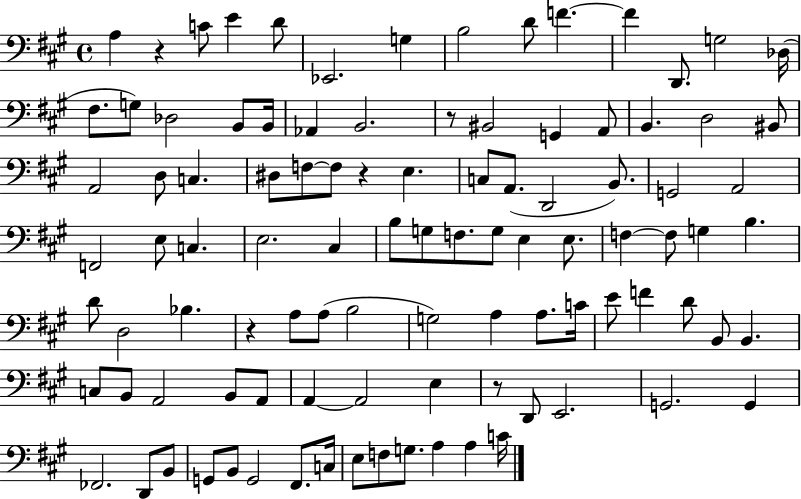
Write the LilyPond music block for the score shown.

{
  \clef bass
  \time 4/4
  \defaultTimeSignature
  \key a \major
  a4 r4 c'8 e'4 d'8 | ees,2. g4 | b2 d'8 f'4.~ | f'4 d,8. g2 des16( | \break fis8. g8) des2 b,8 b,16 | aes,4 b,2. | r8 bis,2 g,4 a,8 | b,4. d2 bis,8 | \break a,2 d8 c4. | dis8 f8~ f8 r4 e4. | c8 a,8.( d,2 b,8.) | g,2 a,2 | \break f,2 e8 c4. | e2. cis4 | b8 g8 f8. g8 e4 e8. | f4~ f8 g4 b4. | \break d'8 d2 bes4. | r4 a8 a8( b2 | g2) a4 a8. c'16 | e'8 f'4 d'8 b,8 b,4. | \break c8 b,8 a,2 b,8 a,8 | a,4~ a,2 e4 | r8 d,8 e,2. | g,2. g,4 | \break fes,2. d,8 b,8 | g,8 b,8 g,2 fis,8. c16 | e8 f8 g8. a4 a4 c'16 | \bar "|."
}